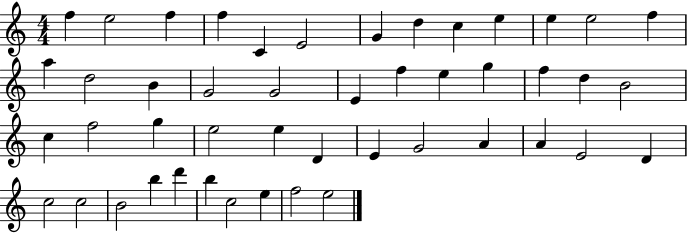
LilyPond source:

{
  \clef treble
  \numericTimeSignature
  \time 4/4
  \key c \major
  f''4 e''2 f''4 | f''4 c'4 e'2 | g'4 d''4 c''4 e''4 | e''4 e''2 f''4 | \break a''4 d''2 b'4 | g'2 g'2 | e'4 f''4 e''4 g''4 | f''4 d''4 b'2 | \break c''4 f''2 g''4 | e''2 e''4 d'4 | e'4 g'2 a'4 | a'4 e'2 d'4 | \break c''2 c''2 | b'2 b''4 d'''4 | b''4 c''2 e''4 | f''2 e''2 | \break \bar "|."
}